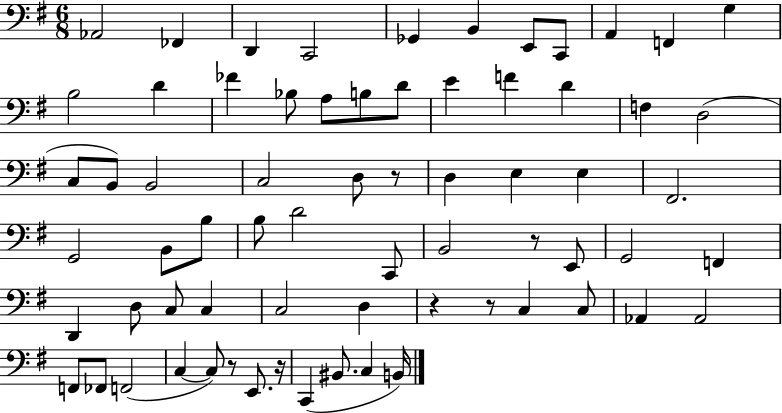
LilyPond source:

{
  \clef bass
  \numericTimeSignature
  \time 6/8
  \key g \major
  aes,2 fes,4 | d,4 c,2 | ges,4 b,4 e,8 c,8 | a,4 f,4 g4 | \break b2 d'4 | fes'4 bes8 a8 b8 d'8 | e'4 f'4 d'4 | f4 d2( | \break c8 b,8) b,2 | c2 d8 r8 | d4 e4 e4 | fis,2. | \break g,2 b,8 b8 | b8 d'2 c,8 | b,2 r8 e,8 | g,2 f,4 | \break d,4 d8 c8 c4 | c2 d4 | r4 r8 c4 c8 | aes,4 aes,2 | \break f,8 fes,8 f,2( | c4~ c8) r8 e,8. r16 | c,4( bis,8. c4 b,16) | \bar "|."
}